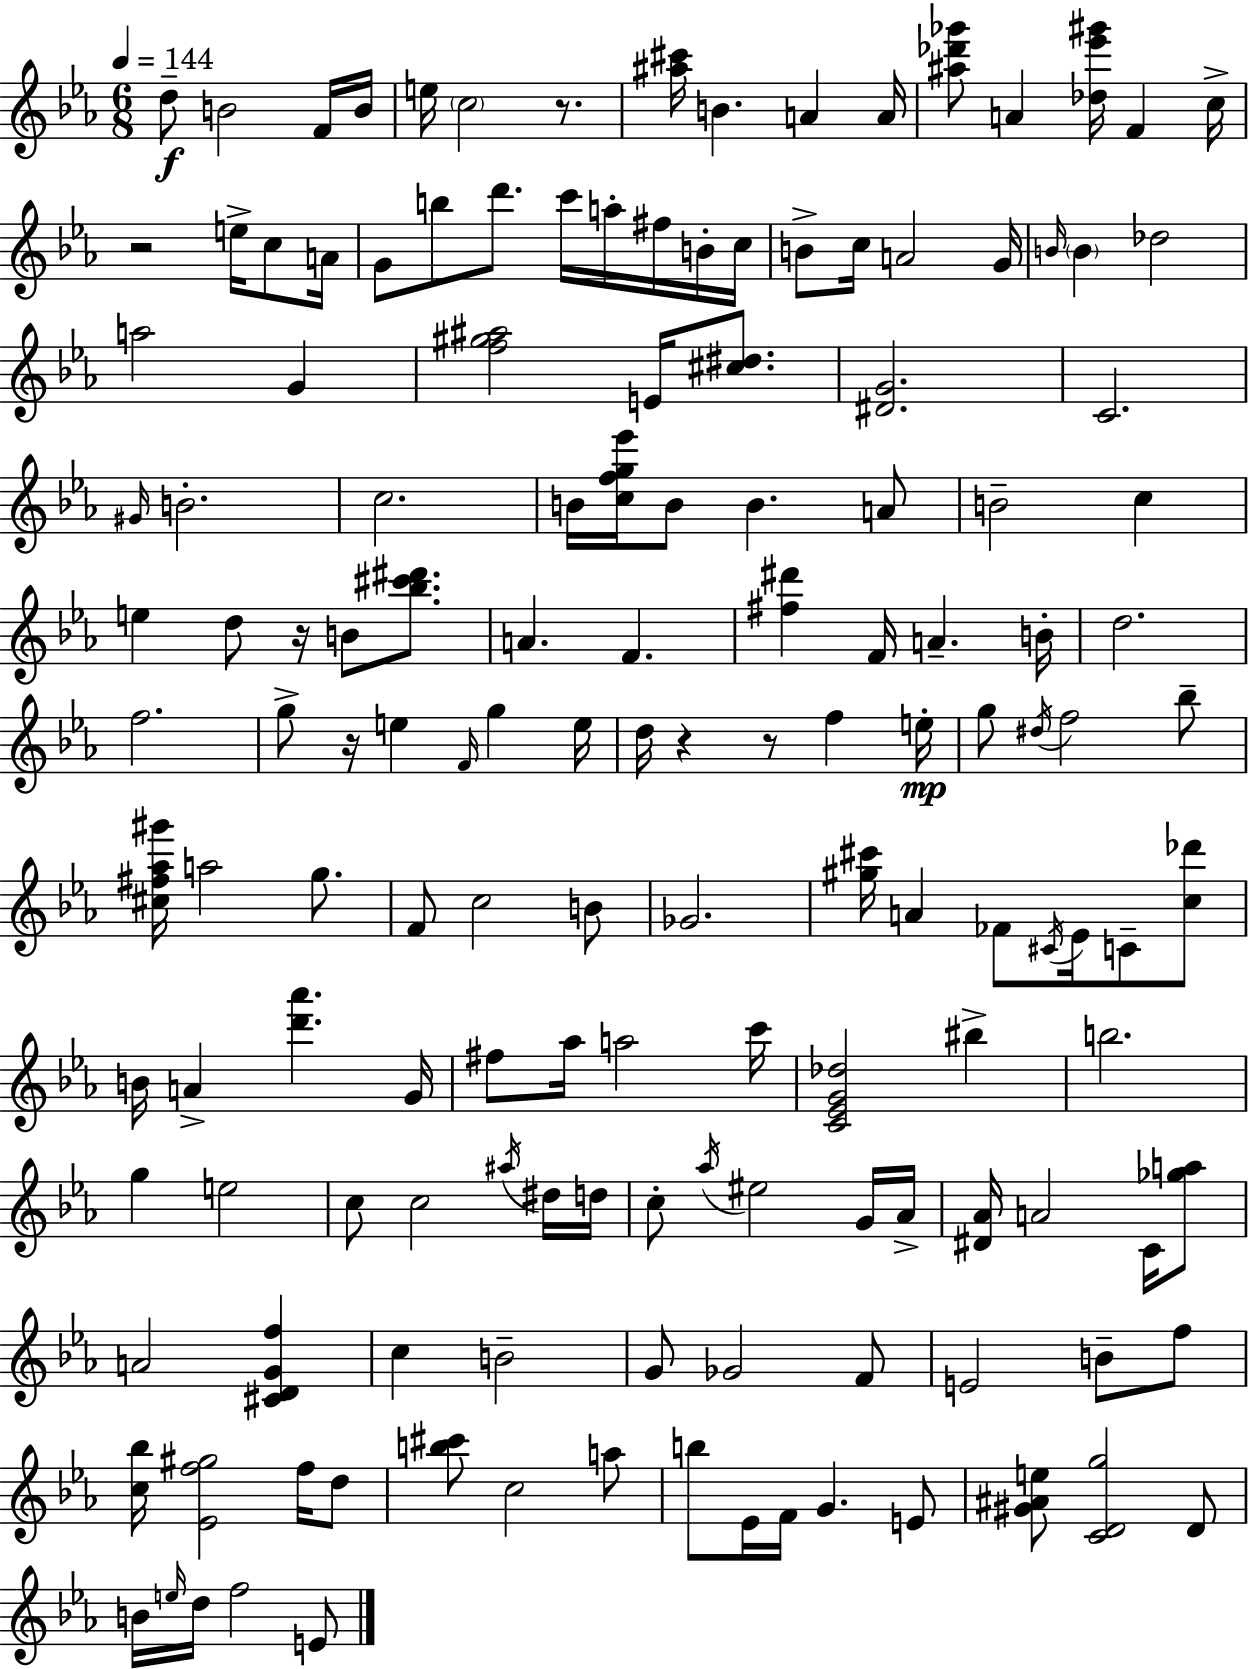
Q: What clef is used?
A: treble